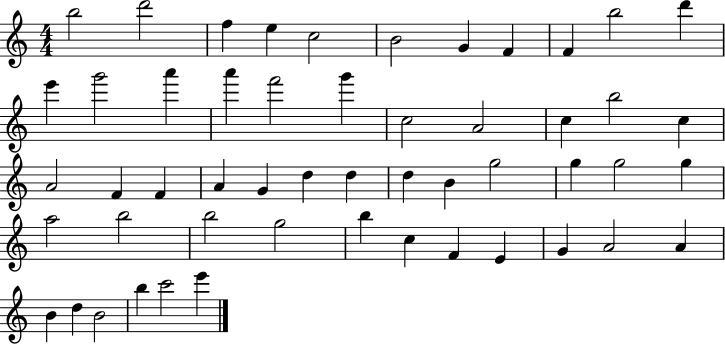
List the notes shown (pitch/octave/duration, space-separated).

B5/h D6/h F5/q E5/q C5/h B4/h G4/q F4/q F4/q B5/h D6/q E6/q G6/h A6/q A6/q F6/h G6/q C5/h A4/h C5/q B5/h C5/q A4/h F4/q F4/q A4/q G4/q D5/q D5/q D5/q B4/q G5/h G5/q G5/h G5/q A5/h B5/h B5/h G5/h B5/q C5/q F4/q E4/q G4/q A4/h A4/q B4/q D5/q B4/h B5/q C6/h E6/q